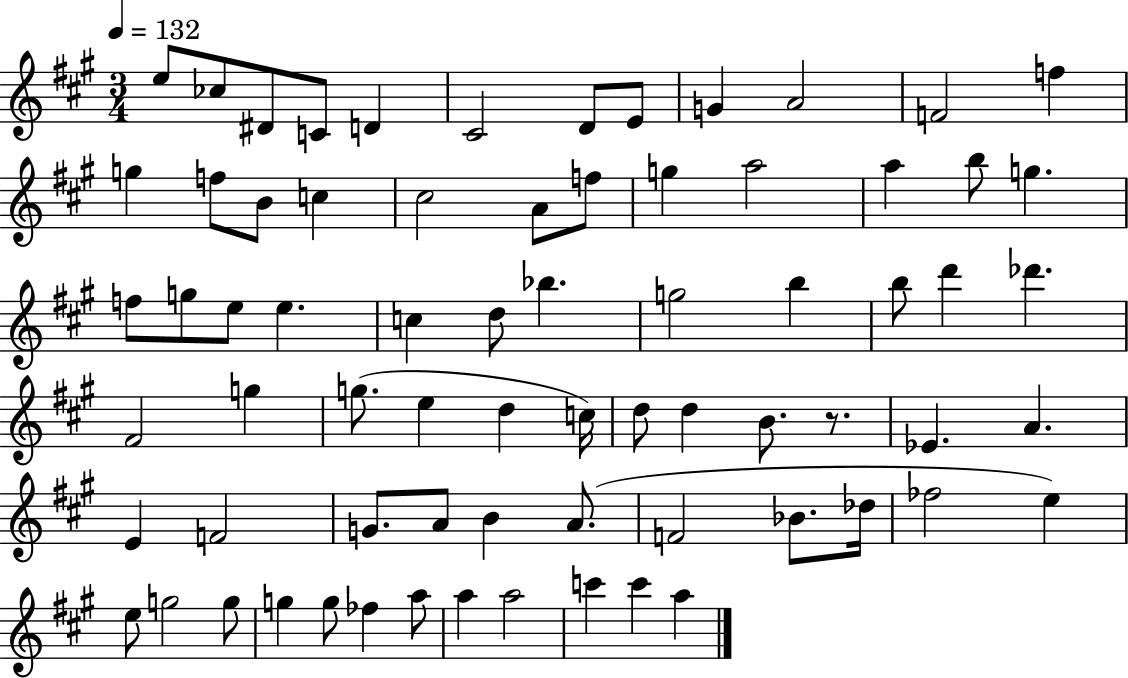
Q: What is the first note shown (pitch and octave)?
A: E5